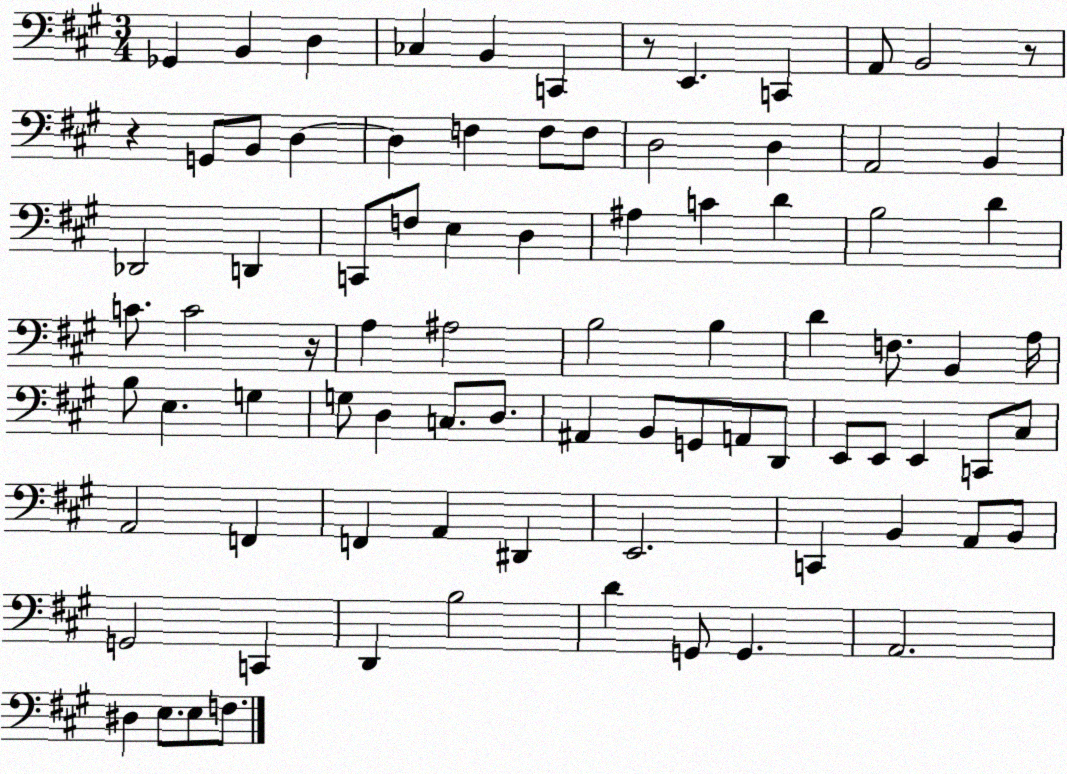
X:1
T:
M:3/4
L:1/8
K:A clef=bass
_G,,2 B,,2 D,2 | _C,2 B,,2 =C,,2 | z E,,3 =C,,2 | A,, B,,4 z |
z2 =G,, B,, D,2- | D,2 =F,2 =F, =F, | D,4 D,2 | A,,4 B,,2 |
_D,,4 =D,,2 | =C,, =F, E,2 D,2 | ^A,2 =C2 D2 | B,4 D2 |
=C3/2 =C4 z/2 | A,2 ^A,4 | B,4 B,2 | D2 =F,3/2 B,,2 A,/2 |
B, E,3 =G,2 | =G, D,2 =C,3/2 D,3/2 | ^A,,2 B,, =G,, =A,, D,, | E,, E,, E,,2 =C,, ^C, |
A,,4 =F,,2 | =F,,2 A,,2 ^D,,2 | E,,6 | =C,,2 B,,2 A,, B,, |
=G,,4 =C,,2 | D,,2 B,4 | D2 =G,, =G,,3 | A,,6 |
^D,2 E,3/2 E, =F,3/2 |]